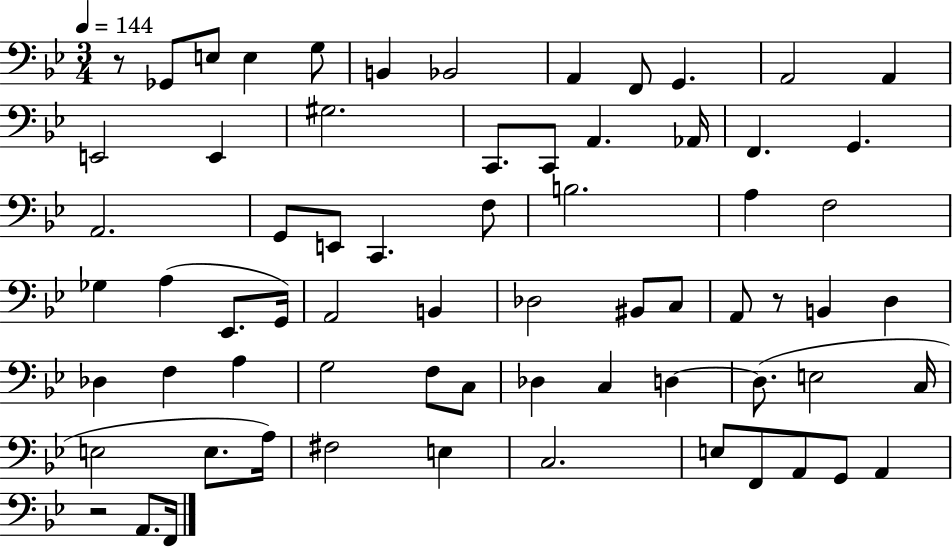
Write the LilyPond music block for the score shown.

{
  \clef bass
  \numericTimeSignature
  \time 3/4
  \key bes \major
  \tempo 4 = 144
  r8 ges,8 e8 e4 g8 | b,4 bes,2 | a,4 f,8 g,4. | a,2 a,4 | \break e,2 e,4 | gis2. | c,8. c,8 a,4. aes,16 | f,4. g,4. | \break a,2. | g,8 e,8 c,4. f8 | b2. | a4 f2 | \break ges4 a4( ees,8. g,16) | a,2 b,4 | des2 bis,8 c8 | a,8 r8 b,4 d4 | \break des4 f4 a4 | g2 f8 c8 | des4 c4 d4~ | d8.( e2 c16 | \break e2 e8. a16) | fis2 e4 | c2. | e8 f,8 a,8 g,8 a,4 | \break r2 a,8. f,16 | \bar "|."
}